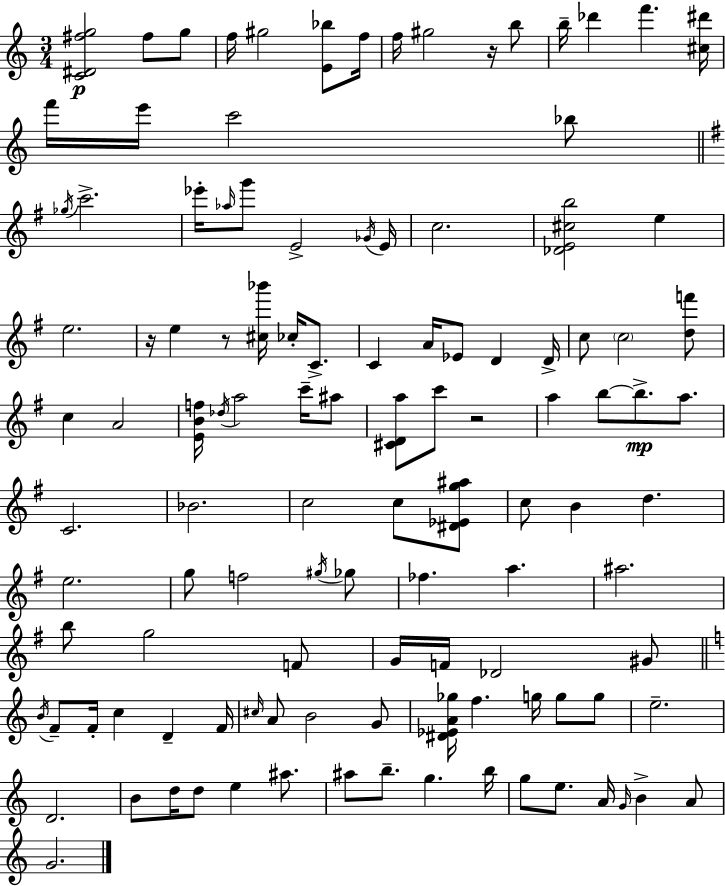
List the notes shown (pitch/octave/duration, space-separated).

[C4,D#4,F#5,G5]/h F#5/e G5/e F5/s G#5/h [E4,Bb5]/e F5/s F5/s G#5/h R/s B5/e B5/s Db6/q F6/q. [C#5,D#6]/s F6/s E6/s C6/h Bb5/e {Gb5/s} C6/h. Eb6/s {Ab5/s} G6/e E4/h {Gb4/s} E4/s C5/h. [Db4,E4,C#5,B5]/h E5/q E5/h. R/s E5/q R/e [C#5,Bb6]/s Cb5/s C4/e. C4/q A4/s Eb4/e D4/q D4/s C5/e C5/h [D5,F6]/e C5/q A4/h [E4,B4,F5]/s {Db5/s} A5/h C6/s A#5/e [C#4,D4,A5]/e C6/e R/h A5/q B5/e B5/e. A5/e. C4/h. Bb4/h. C5/h C5/e [D#4,Eb4,G5,A#5]/e C5/e B4/q D5/q. E5/h. G5/e F5/h {G#5/s} Gb5/e Fb5/q. A5/q. A#5/h. B5/e G5/h F4/e G4/s F4/s Db4/h G#4/e {B4/s} F4/e F4/s C5/q D4/q F4/s {C#5/s} A4/e B4/h G4/e [D#4,Eb4,A4,Gb5]/s F5/q. G5/s G5/e G5/e E5/h. D4/h. B4/e D5/s D5/e E5/q A#5/e. A#5/e B5/e. G5/q. B5/s G5/e E5/e. A4/s {G4/s} B4/q A4/e G4/h.